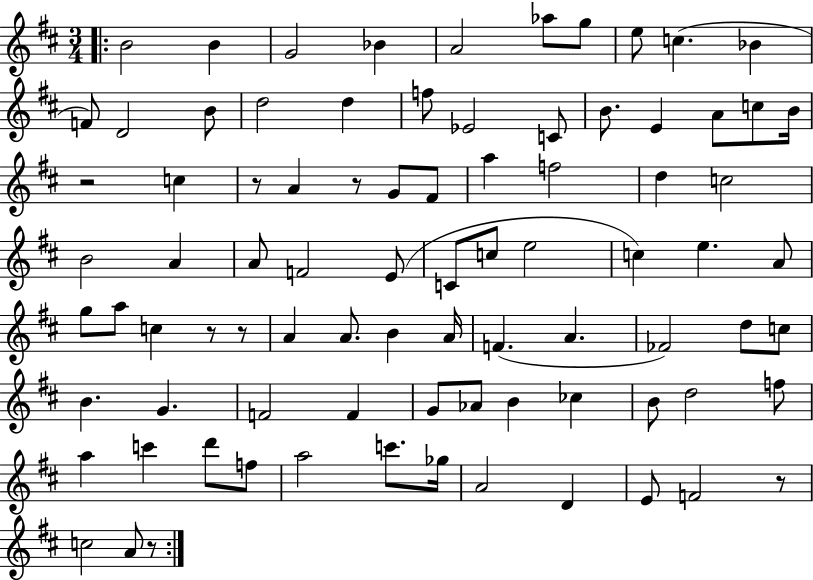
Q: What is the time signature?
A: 3/4